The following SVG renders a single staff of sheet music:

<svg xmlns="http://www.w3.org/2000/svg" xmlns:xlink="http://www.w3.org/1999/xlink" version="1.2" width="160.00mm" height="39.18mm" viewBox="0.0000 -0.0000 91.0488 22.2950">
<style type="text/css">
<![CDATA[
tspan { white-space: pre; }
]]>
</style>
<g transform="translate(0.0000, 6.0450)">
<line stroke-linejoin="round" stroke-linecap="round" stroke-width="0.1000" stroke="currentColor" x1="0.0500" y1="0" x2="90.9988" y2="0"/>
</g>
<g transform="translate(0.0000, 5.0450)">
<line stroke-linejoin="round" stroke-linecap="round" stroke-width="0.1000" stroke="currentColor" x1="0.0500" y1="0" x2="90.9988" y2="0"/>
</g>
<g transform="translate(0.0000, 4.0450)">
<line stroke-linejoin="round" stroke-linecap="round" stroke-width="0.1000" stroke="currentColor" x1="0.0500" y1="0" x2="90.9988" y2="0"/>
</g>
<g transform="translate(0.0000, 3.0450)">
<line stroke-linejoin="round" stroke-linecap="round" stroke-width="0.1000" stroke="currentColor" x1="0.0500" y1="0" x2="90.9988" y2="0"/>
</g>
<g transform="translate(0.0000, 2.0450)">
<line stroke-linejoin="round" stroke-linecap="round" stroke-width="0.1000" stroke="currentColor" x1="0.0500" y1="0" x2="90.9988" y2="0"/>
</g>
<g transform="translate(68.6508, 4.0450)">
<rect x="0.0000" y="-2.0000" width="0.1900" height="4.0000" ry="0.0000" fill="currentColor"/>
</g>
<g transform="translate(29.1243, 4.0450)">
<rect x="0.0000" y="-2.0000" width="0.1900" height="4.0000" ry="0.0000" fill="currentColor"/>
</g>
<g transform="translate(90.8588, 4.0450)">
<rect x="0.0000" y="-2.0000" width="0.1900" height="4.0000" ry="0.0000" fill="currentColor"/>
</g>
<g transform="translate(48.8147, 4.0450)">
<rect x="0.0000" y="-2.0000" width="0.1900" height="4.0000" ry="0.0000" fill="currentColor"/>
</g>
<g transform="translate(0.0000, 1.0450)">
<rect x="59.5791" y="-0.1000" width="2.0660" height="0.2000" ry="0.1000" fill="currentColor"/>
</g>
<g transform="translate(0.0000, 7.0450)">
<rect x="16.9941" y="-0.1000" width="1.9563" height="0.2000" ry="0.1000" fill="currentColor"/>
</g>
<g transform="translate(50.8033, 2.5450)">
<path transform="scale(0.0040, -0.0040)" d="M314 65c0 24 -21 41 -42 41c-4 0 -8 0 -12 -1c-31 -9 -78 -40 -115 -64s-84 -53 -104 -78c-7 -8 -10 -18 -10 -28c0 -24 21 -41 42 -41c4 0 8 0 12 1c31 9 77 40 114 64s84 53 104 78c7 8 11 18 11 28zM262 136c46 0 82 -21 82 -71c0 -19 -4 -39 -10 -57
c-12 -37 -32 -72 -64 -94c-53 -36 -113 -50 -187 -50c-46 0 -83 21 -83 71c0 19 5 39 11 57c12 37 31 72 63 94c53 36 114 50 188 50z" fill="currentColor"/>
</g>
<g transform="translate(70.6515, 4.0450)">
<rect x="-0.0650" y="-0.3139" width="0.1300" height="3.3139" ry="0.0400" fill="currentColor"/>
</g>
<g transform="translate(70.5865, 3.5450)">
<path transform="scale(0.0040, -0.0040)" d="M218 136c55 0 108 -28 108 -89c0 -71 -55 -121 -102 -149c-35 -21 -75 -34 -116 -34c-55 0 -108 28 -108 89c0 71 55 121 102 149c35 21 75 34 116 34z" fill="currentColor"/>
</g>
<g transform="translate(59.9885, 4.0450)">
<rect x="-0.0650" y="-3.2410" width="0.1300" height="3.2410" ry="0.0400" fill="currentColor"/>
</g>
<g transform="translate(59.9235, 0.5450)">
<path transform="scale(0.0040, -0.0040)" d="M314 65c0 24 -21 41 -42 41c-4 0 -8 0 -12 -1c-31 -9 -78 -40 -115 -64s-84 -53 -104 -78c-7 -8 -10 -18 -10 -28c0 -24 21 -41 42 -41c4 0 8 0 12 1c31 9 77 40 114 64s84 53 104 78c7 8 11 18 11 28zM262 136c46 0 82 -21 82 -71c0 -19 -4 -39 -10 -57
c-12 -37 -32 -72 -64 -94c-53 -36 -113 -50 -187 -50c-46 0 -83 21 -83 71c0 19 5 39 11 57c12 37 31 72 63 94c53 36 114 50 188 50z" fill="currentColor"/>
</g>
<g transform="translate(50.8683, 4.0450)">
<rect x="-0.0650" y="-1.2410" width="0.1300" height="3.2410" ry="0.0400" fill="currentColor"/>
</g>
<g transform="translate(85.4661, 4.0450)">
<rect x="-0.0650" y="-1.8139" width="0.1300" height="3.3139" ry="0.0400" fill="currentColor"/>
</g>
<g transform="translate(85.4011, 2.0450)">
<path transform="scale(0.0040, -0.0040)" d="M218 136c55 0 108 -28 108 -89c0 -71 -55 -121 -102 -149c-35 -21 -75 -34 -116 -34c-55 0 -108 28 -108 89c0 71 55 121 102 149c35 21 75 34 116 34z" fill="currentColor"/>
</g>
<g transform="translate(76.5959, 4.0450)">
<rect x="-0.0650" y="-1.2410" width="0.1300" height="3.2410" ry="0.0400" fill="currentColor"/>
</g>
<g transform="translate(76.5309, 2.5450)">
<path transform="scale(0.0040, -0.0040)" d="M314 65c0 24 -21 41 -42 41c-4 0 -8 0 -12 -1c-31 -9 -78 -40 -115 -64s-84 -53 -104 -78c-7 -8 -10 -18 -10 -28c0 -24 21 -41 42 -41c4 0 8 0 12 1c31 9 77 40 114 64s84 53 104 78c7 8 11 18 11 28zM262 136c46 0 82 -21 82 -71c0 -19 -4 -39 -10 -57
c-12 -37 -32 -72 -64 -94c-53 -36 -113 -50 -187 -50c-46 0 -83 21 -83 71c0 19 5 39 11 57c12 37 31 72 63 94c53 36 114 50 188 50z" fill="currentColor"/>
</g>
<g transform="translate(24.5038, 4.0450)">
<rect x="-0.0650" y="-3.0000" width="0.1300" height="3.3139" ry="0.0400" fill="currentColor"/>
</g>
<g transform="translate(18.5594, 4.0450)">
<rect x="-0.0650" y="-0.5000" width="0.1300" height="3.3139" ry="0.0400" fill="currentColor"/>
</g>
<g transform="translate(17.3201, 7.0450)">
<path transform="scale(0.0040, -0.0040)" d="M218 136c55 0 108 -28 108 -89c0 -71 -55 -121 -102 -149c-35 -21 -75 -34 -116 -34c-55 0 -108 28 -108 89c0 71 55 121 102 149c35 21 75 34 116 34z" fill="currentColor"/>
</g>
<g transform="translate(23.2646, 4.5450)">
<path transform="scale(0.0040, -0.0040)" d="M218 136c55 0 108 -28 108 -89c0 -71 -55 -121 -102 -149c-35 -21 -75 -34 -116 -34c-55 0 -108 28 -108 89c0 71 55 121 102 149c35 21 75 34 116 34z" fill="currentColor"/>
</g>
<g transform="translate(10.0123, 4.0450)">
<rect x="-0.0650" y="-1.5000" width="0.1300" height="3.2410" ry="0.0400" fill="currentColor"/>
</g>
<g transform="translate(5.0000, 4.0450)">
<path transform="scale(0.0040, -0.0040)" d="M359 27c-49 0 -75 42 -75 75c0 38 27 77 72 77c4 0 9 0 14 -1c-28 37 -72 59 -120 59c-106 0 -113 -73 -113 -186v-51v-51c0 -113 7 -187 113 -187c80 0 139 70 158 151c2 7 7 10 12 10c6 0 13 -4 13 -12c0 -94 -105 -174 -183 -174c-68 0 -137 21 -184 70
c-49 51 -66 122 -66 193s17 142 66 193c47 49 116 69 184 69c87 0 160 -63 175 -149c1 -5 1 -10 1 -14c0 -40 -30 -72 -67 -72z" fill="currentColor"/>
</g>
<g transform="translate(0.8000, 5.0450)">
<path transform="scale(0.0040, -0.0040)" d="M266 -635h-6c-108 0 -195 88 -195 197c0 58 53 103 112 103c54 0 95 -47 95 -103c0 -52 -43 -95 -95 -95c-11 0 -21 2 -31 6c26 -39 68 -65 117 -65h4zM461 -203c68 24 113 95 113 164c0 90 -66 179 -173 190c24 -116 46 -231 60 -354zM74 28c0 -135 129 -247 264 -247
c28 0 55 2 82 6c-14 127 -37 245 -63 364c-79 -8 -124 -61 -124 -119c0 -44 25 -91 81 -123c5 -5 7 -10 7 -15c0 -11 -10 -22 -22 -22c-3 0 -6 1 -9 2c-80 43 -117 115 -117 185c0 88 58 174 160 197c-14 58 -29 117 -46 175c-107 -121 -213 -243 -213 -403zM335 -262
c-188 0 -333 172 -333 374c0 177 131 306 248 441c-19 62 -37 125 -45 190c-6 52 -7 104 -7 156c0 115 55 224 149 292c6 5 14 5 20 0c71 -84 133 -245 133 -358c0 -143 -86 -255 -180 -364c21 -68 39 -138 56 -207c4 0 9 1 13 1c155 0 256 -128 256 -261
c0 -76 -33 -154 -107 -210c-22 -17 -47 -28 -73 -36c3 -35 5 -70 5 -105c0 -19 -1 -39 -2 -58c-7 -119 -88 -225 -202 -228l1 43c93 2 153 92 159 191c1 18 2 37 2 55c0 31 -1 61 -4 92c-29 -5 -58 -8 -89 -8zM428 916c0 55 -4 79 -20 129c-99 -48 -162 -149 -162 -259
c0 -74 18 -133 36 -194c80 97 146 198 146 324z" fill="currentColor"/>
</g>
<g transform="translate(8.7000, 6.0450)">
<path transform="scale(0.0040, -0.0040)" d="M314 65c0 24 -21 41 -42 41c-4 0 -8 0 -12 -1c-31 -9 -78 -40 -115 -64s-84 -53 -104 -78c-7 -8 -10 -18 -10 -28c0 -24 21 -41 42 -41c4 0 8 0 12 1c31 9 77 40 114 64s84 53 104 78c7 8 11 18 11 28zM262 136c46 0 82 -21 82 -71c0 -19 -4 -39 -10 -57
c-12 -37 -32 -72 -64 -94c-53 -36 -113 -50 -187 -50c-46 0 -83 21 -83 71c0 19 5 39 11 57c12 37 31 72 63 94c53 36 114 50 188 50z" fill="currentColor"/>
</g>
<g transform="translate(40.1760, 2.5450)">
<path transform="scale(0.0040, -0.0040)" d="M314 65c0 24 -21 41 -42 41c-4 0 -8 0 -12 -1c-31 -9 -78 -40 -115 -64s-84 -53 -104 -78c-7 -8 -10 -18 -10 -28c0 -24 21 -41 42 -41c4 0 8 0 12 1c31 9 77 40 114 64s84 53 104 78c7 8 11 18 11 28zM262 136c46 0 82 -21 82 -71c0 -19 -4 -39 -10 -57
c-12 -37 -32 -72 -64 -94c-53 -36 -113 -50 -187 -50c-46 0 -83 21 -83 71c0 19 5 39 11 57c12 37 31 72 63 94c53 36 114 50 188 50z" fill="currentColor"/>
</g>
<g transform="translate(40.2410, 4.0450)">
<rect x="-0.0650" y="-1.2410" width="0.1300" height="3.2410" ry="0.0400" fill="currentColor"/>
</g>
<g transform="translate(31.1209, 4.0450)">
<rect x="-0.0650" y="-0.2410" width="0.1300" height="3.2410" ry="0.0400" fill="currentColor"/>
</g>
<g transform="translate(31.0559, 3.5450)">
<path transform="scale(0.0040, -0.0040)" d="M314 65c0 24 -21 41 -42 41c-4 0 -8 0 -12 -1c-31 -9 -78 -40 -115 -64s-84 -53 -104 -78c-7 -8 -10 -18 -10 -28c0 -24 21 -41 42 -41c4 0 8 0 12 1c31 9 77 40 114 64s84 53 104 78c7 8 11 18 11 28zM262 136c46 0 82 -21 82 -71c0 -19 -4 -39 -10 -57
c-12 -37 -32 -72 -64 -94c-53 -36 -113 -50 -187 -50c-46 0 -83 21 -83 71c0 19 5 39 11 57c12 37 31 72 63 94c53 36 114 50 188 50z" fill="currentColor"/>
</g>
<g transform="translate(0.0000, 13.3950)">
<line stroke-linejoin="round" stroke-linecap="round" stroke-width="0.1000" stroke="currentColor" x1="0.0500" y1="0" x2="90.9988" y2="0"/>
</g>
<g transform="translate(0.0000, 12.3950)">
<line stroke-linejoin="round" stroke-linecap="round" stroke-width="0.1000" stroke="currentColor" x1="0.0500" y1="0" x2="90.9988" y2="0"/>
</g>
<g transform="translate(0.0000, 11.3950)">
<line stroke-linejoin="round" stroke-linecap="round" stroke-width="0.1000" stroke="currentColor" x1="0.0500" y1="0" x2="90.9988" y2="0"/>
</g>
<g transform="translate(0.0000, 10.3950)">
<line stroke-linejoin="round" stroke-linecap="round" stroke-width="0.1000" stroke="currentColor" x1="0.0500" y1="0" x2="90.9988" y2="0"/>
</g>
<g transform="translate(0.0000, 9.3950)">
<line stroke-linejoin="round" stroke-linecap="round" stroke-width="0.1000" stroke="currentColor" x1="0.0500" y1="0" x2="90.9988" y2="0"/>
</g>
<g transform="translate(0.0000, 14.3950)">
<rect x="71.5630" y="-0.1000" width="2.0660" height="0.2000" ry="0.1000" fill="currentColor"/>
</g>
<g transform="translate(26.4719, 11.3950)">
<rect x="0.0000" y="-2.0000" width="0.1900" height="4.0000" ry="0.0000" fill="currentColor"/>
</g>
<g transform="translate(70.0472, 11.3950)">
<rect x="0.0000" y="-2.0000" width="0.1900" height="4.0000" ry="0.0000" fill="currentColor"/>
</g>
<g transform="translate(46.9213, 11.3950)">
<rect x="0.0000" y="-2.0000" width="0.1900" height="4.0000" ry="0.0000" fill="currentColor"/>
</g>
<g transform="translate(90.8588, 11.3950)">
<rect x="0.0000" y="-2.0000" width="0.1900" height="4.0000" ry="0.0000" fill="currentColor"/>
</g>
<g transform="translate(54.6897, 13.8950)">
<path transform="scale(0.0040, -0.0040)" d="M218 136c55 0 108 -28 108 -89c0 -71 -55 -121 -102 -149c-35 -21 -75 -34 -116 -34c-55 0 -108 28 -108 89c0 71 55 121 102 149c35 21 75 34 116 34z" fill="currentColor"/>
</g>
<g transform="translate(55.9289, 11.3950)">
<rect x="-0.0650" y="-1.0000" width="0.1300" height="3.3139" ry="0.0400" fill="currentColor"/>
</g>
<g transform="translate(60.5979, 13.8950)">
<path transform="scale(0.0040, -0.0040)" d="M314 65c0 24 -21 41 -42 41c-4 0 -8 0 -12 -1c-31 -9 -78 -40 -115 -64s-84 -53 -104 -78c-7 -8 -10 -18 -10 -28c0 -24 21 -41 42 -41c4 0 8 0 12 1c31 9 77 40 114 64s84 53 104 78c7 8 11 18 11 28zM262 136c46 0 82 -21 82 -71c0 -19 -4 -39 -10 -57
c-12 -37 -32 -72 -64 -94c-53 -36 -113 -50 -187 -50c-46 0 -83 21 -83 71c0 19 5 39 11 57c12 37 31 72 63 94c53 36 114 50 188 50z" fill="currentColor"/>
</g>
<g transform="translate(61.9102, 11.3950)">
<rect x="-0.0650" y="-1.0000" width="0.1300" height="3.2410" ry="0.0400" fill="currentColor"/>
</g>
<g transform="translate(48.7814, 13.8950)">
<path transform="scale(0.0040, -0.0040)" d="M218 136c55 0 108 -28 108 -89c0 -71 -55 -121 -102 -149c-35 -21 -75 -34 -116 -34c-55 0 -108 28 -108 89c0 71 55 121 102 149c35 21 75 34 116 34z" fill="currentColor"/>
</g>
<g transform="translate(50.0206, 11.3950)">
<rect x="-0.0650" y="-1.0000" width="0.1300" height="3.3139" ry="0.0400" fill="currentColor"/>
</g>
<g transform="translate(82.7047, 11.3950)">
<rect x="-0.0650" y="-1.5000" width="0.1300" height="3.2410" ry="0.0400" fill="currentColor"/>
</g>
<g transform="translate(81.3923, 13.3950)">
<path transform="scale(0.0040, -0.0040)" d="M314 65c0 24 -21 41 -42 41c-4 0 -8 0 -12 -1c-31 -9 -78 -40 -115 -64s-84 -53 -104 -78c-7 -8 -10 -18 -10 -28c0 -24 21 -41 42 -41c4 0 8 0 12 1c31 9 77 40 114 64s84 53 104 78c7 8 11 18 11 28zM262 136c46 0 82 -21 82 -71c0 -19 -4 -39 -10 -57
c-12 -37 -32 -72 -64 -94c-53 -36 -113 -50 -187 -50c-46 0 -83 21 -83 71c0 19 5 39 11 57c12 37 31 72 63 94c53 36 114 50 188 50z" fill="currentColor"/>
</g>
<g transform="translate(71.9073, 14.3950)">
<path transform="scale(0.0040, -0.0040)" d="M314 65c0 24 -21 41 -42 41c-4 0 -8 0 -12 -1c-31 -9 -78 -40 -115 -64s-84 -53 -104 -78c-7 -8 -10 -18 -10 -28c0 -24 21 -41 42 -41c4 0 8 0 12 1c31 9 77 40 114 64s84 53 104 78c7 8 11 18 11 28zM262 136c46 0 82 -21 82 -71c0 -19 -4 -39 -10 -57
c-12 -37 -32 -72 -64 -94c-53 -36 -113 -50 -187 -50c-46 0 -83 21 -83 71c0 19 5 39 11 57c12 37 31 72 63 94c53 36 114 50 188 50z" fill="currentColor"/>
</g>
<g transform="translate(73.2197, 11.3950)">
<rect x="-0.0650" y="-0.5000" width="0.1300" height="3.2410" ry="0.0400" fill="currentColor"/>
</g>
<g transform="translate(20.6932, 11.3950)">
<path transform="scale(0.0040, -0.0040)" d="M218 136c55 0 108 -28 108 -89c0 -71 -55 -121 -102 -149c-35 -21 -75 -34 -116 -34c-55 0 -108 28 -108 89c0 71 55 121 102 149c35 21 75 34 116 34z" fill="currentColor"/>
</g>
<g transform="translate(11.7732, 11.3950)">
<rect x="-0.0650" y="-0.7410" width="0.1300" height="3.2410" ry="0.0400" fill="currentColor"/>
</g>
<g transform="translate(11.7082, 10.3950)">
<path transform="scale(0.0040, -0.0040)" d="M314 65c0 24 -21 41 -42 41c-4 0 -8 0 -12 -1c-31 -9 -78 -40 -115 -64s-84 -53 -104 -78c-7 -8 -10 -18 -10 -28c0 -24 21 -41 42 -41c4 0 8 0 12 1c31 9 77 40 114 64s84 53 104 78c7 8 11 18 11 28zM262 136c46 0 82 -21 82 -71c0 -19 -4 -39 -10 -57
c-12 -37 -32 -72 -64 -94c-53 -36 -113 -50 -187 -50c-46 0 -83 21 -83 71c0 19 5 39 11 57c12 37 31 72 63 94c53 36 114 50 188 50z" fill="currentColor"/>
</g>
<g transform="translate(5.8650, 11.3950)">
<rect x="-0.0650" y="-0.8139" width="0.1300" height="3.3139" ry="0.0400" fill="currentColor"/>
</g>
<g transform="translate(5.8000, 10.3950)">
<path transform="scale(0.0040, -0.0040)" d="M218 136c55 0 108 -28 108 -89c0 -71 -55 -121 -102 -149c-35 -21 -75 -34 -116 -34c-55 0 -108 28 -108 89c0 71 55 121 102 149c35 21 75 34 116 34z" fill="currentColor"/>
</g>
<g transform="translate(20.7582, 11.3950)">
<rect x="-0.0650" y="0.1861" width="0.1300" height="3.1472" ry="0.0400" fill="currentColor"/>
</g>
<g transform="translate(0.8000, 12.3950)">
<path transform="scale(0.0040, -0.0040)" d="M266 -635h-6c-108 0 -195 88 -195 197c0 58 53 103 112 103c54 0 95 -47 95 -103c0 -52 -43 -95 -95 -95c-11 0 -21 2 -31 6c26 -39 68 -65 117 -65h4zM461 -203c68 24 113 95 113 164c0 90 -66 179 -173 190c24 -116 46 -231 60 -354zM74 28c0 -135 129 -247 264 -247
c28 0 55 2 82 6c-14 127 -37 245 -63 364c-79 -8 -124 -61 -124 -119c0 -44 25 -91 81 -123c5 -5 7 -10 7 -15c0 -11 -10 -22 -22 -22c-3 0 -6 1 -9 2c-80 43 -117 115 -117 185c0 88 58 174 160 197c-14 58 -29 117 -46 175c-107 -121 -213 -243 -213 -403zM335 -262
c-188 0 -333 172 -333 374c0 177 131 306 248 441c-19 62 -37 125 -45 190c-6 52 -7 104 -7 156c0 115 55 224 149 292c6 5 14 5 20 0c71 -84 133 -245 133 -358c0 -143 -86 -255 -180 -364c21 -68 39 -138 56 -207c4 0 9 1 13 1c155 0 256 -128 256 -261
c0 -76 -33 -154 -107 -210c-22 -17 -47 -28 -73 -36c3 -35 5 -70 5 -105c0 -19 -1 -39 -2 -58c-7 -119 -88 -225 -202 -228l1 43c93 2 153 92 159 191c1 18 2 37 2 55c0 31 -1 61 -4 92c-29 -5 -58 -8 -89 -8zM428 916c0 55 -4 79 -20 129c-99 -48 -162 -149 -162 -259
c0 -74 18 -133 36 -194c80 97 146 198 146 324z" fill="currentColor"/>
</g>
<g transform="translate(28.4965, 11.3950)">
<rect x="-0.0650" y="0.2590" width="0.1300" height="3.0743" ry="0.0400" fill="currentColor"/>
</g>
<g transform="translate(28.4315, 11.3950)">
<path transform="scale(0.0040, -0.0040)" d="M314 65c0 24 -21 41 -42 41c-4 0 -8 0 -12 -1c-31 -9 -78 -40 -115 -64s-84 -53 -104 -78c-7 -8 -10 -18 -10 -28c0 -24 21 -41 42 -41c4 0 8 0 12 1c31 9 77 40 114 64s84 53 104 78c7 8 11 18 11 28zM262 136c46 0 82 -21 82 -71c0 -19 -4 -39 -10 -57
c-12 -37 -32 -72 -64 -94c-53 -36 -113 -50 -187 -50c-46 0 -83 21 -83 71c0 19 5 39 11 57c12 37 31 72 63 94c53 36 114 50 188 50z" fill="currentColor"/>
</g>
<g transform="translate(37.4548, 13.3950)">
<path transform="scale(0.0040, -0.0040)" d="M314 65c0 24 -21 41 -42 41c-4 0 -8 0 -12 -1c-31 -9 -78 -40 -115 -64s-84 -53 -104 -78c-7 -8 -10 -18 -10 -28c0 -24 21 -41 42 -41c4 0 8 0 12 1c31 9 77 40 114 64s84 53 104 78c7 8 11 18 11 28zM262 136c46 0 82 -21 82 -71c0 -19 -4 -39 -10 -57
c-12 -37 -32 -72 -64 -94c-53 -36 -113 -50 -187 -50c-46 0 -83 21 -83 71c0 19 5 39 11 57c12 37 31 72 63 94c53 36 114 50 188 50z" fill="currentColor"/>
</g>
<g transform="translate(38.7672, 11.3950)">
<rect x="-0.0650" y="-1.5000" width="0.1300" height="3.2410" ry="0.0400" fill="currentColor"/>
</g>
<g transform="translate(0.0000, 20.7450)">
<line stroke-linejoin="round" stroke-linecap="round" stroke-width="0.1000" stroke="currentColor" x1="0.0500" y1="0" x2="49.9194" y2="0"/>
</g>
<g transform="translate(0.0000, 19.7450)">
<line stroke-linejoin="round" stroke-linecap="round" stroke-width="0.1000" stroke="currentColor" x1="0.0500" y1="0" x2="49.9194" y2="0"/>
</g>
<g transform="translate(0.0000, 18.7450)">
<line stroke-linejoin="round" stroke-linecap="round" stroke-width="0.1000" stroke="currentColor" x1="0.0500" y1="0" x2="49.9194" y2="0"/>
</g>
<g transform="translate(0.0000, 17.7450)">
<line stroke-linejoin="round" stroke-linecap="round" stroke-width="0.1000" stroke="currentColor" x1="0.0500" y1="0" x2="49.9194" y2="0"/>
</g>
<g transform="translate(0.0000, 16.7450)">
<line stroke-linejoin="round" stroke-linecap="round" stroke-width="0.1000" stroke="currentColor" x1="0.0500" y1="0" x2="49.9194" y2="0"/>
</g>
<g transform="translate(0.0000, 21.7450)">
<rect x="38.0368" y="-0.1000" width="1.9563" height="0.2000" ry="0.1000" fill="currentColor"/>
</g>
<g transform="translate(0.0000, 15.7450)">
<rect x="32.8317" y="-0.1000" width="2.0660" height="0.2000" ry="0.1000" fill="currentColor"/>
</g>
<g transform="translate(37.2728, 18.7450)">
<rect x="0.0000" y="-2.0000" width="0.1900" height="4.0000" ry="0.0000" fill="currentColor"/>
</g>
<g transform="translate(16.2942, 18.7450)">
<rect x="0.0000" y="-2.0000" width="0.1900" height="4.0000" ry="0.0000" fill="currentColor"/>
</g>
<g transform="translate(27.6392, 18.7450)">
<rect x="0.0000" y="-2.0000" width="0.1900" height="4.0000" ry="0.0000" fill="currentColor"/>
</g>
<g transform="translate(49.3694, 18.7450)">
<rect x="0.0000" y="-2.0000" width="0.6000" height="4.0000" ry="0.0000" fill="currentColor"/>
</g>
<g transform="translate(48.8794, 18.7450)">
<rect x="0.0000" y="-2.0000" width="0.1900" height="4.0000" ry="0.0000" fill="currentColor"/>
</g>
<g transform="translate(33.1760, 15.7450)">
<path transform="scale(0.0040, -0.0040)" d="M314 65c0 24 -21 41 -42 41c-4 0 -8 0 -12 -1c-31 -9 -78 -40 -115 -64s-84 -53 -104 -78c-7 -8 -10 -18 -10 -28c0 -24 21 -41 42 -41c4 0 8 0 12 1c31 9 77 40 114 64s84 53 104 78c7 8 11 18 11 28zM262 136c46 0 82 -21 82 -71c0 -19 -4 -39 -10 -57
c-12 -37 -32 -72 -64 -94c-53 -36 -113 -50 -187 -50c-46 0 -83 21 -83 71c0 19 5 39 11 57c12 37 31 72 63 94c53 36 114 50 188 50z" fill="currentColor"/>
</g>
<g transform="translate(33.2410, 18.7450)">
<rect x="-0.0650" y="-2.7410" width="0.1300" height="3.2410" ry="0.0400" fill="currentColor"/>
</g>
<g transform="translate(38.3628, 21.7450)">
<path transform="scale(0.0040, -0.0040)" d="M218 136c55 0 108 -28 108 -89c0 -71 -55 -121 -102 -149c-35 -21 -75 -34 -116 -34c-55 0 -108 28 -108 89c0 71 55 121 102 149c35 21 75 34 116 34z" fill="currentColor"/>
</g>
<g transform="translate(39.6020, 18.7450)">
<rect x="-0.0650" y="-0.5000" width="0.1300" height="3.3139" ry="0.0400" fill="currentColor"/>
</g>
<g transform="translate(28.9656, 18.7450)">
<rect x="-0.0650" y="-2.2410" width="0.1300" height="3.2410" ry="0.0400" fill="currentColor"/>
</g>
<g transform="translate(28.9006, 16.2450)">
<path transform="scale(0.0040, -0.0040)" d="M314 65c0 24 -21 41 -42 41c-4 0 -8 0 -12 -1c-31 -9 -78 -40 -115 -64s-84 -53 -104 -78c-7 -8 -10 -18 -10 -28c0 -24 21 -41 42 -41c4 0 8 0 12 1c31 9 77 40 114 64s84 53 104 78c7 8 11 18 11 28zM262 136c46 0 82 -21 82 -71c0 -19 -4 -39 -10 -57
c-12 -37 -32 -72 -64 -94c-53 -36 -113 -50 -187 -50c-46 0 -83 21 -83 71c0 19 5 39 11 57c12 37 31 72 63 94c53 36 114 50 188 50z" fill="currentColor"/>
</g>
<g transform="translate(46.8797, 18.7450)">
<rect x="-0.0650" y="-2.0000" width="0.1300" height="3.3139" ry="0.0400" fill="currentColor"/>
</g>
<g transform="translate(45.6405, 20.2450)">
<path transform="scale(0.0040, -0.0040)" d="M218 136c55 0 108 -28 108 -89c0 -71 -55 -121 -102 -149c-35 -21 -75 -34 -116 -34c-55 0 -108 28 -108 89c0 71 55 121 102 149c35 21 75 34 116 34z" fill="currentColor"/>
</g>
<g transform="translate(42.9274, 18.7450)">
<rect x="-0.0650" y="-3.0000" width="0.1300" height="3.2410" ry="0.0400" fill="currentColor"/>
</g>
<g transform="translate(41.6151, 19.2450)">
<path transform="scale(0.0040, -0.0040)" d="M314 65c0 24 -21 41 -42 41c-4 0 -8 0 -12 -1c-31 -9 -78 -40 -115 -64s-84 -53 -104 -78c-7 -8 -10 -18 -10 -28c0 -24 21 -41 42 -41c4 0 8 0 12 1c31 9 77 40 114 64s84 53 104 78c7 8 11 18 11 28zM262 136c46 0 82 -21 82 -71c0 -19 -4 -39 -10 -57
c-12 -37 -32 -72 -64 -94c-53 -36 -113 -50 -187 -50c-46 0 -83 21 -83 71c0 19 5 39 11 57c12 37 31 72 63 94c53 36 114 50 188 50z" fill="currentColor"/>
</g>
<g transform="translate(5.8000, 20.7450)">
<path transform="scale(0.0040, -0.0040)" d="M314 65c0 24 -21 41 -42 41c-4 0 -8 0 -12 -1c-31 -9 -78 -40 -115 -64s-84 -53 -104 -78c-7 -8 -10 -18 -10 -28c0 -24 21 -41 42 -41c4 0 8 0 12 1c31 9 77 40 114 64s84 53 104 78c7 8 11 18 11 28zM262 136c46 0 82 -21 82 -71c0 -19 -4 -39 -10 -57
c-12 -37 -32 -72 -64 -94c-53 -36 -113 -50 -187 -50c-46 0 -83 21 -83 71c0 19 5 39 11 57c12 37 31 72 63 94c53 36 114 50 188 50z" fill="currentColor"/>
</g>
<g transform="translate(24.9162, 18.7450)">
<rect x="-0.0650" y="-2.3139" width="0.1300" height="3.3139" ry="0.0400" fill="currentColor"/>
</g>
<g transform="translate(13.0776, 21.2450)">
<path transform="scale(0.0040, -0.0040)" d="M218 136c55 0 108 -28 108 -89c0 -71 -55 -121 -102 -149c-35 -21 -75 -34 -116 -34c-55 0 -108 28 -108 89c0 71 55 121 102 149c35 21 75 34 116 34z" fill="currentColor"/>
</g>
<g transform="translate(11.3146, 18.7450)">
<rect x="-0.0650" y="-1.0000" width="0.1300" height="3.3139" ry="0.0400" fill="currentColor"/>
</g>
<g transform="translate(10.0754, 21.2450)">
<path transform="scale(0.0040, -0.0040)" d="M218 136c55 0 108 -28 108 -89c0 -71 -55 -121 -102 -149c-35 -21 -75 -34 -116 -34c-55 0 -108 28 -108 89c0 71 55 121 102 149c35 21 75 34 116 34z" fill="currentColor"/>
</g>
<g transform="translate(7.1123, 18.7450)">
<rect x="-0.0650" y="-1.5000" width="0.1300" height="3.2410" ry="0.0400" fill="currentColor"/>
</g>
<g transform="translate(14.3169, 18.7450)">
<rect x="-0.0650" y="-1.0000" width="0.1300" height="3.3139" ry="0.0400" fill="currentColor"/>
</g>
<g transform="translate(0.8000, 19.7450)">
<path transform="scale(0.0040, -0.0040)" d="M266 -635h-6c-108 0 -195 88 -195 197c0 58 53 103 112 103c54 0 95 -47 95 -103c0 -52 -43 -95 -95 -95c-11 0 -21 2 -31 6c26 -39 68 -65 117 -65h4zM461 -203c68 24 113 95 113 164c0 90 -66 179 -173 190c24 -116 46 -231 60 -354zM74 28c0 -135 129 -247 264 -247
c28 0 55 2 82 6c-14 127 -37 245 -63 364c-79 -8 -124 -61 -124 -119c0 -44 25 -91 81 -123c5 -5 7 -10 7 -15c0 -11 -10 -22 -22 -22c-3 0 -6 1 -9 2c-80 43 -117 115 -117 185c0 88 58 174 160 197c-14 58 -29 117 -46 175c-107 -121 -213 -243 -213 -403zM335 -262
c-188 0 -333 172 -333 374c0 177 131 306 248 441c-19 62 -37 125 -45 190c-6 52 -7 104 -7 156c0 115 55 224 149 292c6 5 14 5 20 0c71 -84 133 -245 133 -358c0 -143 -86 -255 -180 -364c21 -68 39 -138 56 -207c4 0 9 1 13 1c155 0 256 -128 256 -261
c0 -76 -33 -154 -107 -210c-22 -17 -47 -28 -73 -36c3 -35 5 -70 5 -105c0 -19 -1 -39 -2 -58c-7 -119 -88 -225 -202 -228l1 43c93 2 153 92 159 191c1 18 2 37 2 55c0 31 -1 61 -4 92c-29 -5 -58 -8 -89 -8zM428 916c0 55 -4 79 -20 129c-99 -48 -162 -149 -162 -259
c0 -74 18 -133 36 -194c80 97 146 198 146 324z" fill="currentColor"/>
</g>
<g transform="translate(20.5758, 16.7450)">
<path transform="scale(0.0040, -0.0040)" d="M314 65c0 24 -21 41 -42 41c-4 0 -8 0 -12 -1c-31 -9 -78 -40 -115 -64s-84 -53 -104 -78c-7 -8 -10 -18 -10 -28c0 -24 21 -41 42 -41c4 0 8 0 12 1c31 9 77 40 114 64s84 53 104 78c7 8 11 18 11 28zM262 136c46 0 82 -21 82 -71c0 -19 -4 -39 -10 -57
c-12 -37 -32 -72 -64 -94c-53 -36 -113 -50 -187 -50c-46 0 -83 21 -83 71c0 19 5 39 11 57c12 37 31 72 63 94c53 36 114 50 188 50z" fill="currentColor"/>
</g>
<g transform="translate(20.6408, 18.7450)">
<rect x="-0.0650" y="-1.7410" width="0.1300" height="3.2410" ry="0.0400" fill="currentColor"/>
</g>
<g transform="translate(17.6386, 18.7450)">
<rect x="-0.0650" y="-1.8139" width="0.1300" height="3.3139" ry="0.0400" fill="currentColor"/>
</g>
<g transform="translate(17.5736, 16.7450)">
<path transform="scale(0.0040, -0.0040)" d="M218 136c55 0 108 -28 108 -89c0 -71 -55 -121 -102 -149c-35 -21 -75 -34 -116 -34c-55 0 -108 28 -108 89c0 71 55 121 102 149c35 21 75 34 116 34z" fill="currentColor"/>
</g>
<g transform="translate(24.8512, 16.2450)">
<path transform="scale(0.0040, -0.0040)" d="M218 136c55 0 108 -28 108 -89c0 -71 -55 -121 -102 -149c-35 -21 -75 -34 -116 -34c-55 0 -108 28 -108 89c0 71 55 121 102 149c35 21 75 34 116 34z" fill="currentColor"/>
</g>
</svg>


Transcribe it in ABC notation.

X:1
T:
M:C
L:1/8
K:C
E4 C2 A2 | c4 e4 | e4 b4 | c2 e4 f2 |
d2 d4 B2 | B4 E4 | D2 D2 D4 | C4 E4 |
E4 D2 D2 | f2 f4 g2 | g4 a4 | C2 A4 F2 |]